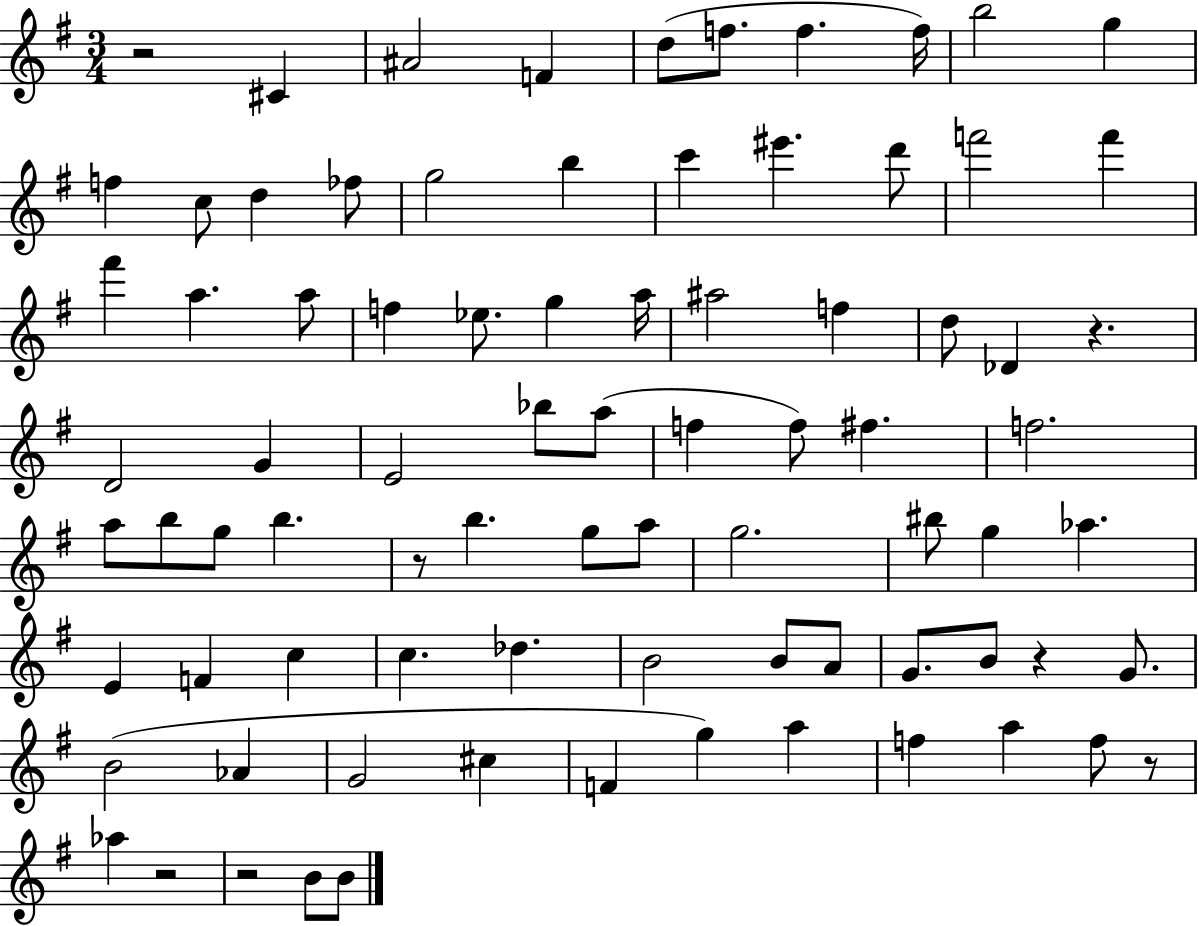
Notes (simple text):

R/h C#4/q A#4/h F4/q D5/e F5/e. F5/q. F5/s B5/h G5/q F5/q C5/e D5/q Fb5/e G5/h B5/q C6/q E#6/q. D6/e F6/h F6/q F#6/q A5/q. A5/e F5/q Eb5/e. G5/q A5/s A#5/h F5/q D5/e Db4/q R/q. D4/h G4/q E4/h Bb5/e A5/e F5/q F5/e F#5/q. F5/h. A5/e B5/e G5/e B5/q. R/e B5/q. G5/e A5/e G5/h. B#5/e G5/q Ab5/q. E4/q F4/q C5/q C5/q. Db5/q. B4/h B4/e A4/e G4/e. B4/e R/q G4/e. B4/h Ab4/q G4/h C#5/q F4/q G5/q A5/q F5/q A5/q F5/e R/e Ab5/q R/h R/h B4/e B4/e